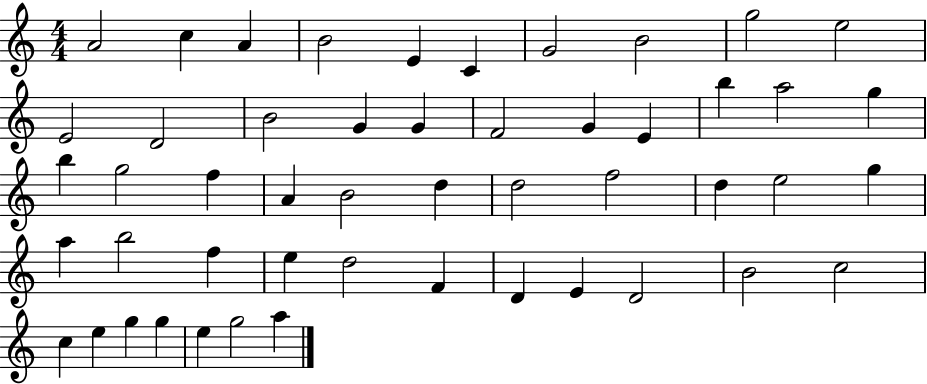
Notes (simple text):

A4/h C5/q A4/q B4/h E4/q C4/q G4/h B4/h G5/h E5/h E4/h D4/h B4/h G4/q G4/q F4/h G4/q E4/q B5/q A5/h G5/q B5/q G5/h F5/q A4/q B4/h D5/q D5/h F5/h D5/q E5/h G5/q A5/q B5/h F5/q E5/q D5/h F4/q D4/q E4/q D4/h B4/h C5/h C5/q E5/q G5/q G5/q E5/q G5/h A5/q